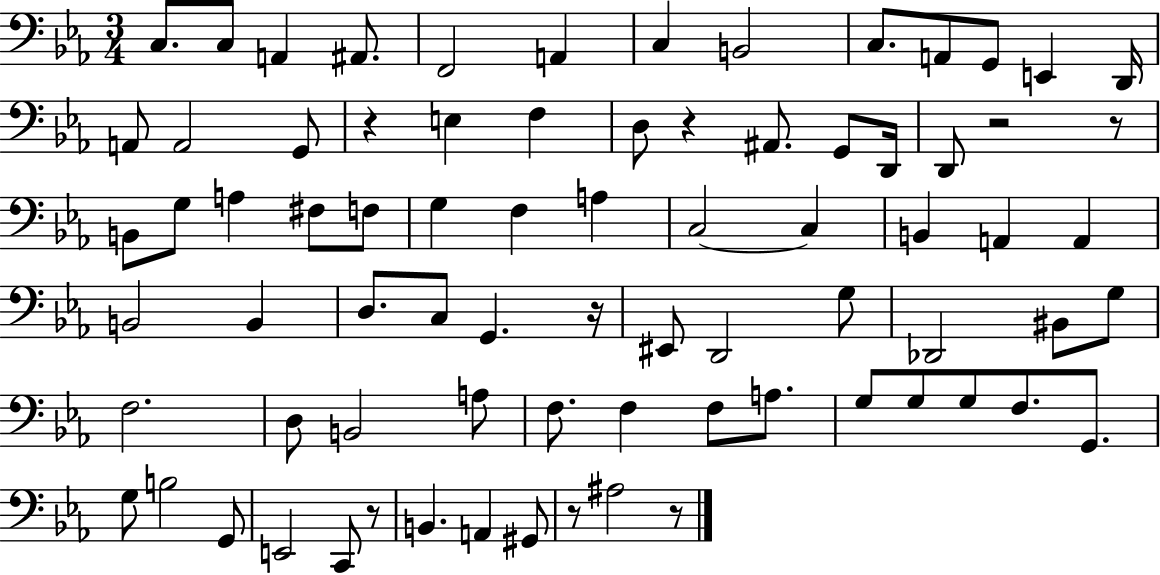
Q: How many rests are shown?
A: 8